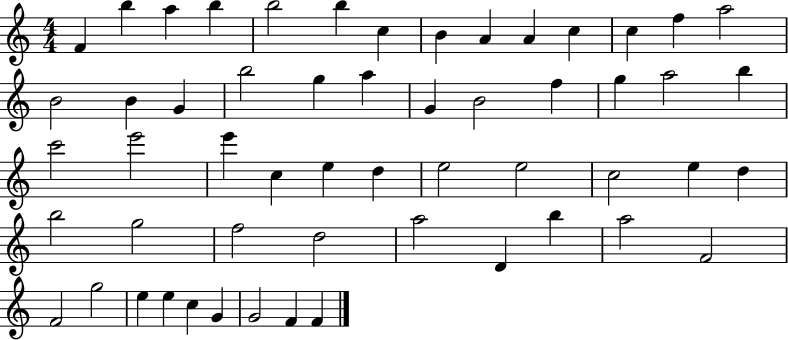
{
  \clef treble
  \numericTimeSignature
  \time 4/4
  \key c \major
  f'4 b''4 a''4 b''4 | b''2 b''4 c''4 | b'4 a'4 a'4 c''4 | c''4 f''4 a''2 | \break b'2 b'4 g'4 | b''2 g''4 a''4 | g'4 b'2 f''4 | g''4 a''2 b''4 | \break c'''2 e'''2 | e'''4 c''4 e''4 d''4 | e''2 e''2 | c''2 e''4 d''4 | \break b''2 g''2 | f''2 d''2 | a''2 d'4 b''4 | a''2 f'2 | \break f'2 g''2 | e''4 e''4 c''4 g'4 | g'2 f'4 f'4 | \bar "|."
}